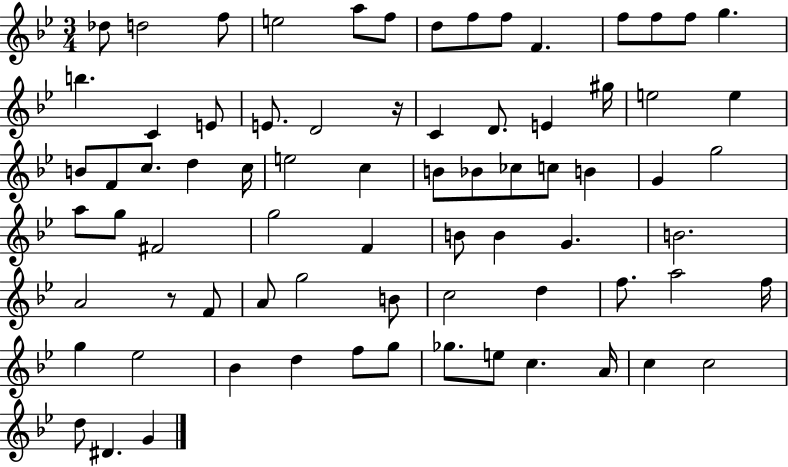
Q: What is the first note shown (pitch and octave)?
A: Db5